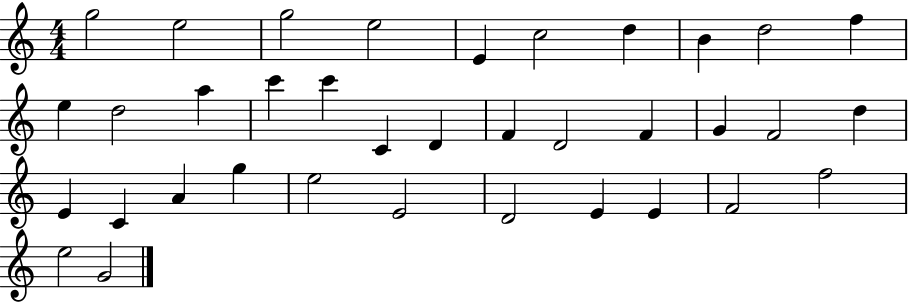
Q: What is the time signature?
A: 4/4